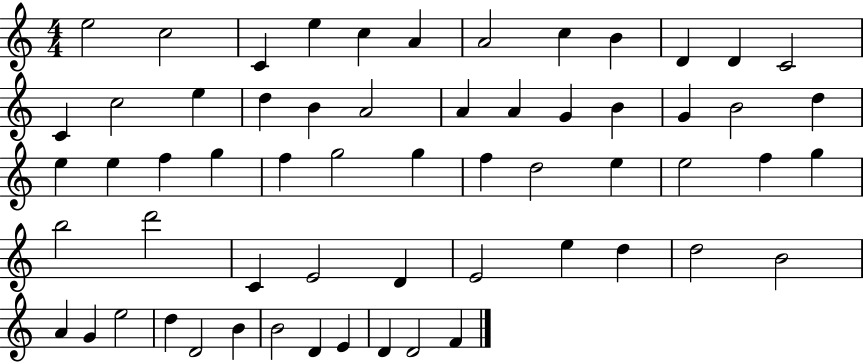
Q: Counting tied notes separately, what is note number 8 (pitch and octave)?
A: C5